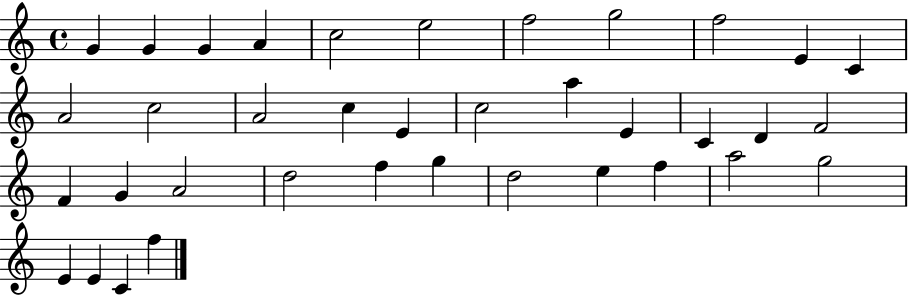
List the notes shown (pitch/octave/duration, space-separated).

G4/q G4/q G4/q A4/q C5/h E5/h F5/h G5/h F5/h E4/q C4/q A4/h C5/h A4/h C5/q E4/q C5/h A5/q E4/q C4/q D4/q F4/h F4/q G4/q A4/h D5/h F5/q G5/q D5/h E5/q F5/q A5/h G5/h E4/q E4/q C4/q F5/q